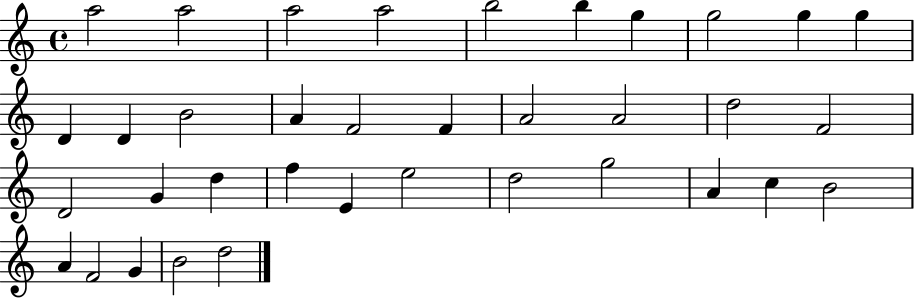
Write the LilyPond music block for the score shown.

{
  \clef treble
  \time 4/4
  \defaultTimeSignature
  \key c \major
  a''2 a''2 | a''2 a''2 | b''2 b''4 g''4 | g''2 g''4 g''4 | \break d'4 d'4 b'2 | a'4 f'2 f'4 | a'2 a'2 | d''2 f'2 | \break d'2 g'4 d''4 | f''4 e'4 e''2 | d''2 g''2 | a'4 c''4 b'2 | \break a'4 f'2 g'4 | b'2 d''2 | \bar "|."
}